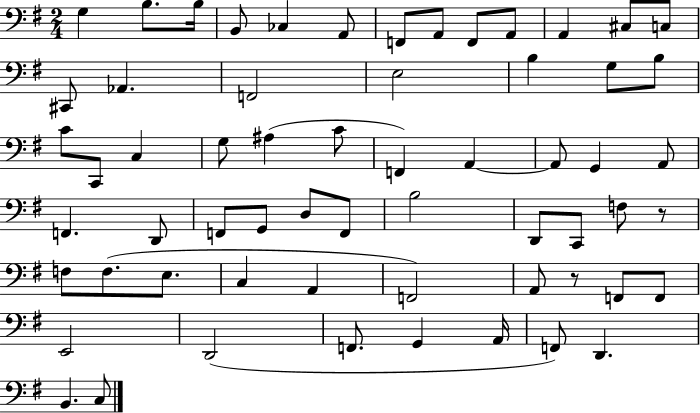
{
  \clef bass
  \numericTimeSignature
  \time 2/4
  \key g \major
  g4 b8. b16 | b,8 ces4 a,8 | f,8 a,8 f,8 a,8 | a,4 cis8 c8 | \break cis,8 aes,4. | f,2 | e2 | b4 g8 b8 | \break c'8 c,8 c4 | g8 ais4( c'8 | f,4) a,4~ | a,8 g,4 a,8 | \break f,4. d,8 | f,8 g,8 d8 f,8 | b2 | d,8 c,8 f8 r8 | \break f8 f8.( e8. | c4 a,4 | f,2) | a,8 r8 f,8 f,8 | \break e,2 | d,2( | f,8. g,4 a,16 | f,8) d,4. | \break b,4. c8 | \bar "|."
}